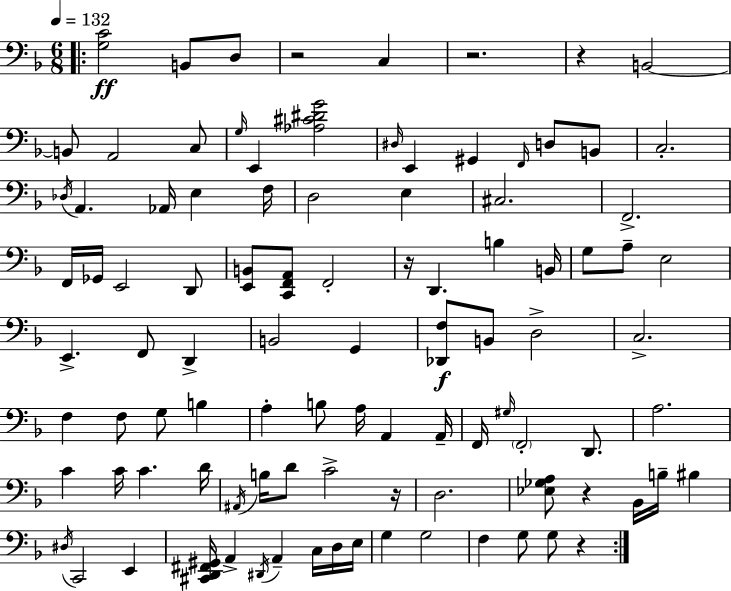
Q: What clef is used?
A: bass